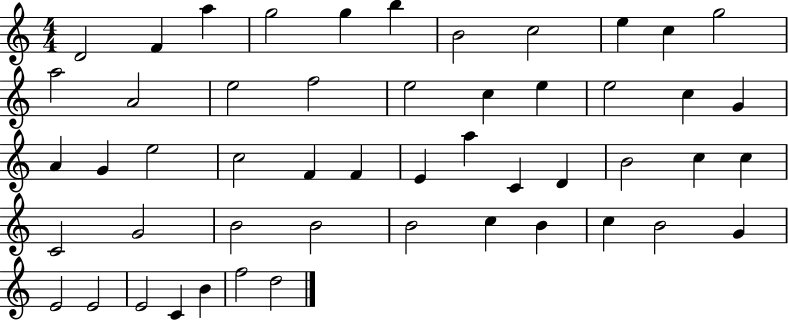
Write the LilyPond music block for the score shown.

{
  \clef treble
  \numericTimeSignature
  \time 4/4
  \key c \major
  d'2 f'4 a''4 | g''2 g''4 b''4 | b'2 c''2 | e''4 c''4 g''2 | \break a''2 a'2 | e''2 f''2 | e''2 c''4 e''4 | e''2 c''4 g'4 | \break a'4 g'4 e''2 | c''2 f'4 f'4 | e'4 a''4 c'4 d'4 | b'2 c''4 c''4 | \break c'2 g'2 | b'2 b'2 | b'2 c''4 b'4 | c''4 b'2 g'4 | \break e'2 e'2 | e'2 c'4 b'4 | f''2 d''2 | \bar "|."
}